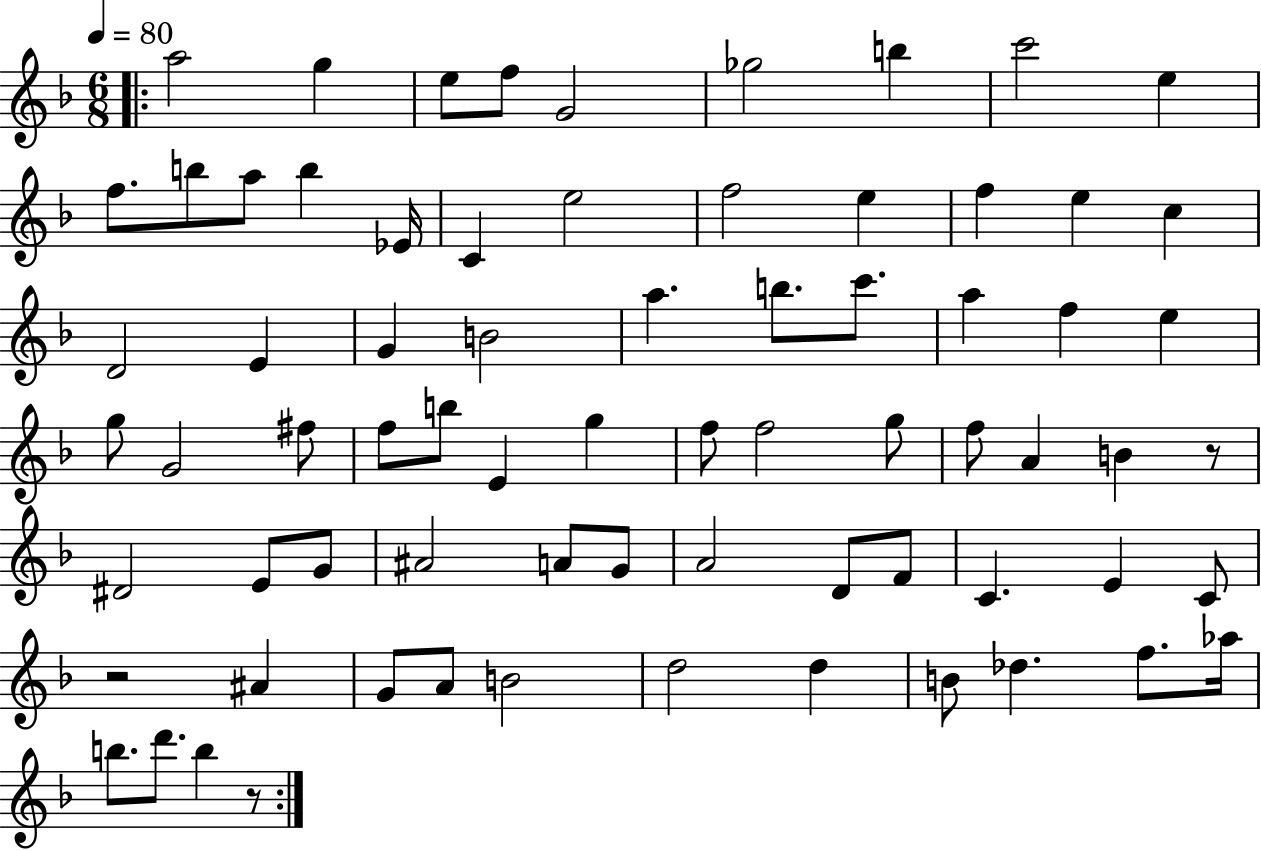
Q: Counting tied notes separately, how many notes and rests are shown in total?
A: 72